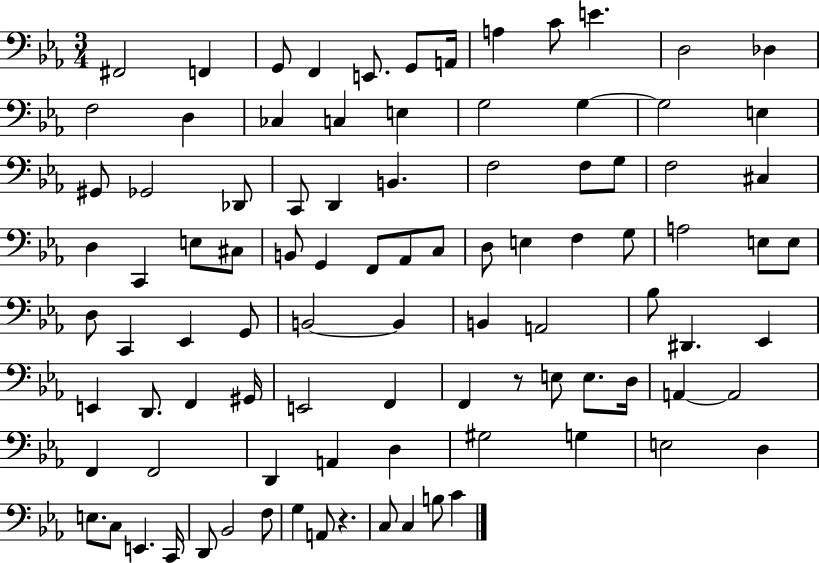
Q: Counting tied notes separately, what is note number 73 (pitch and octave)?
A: F2